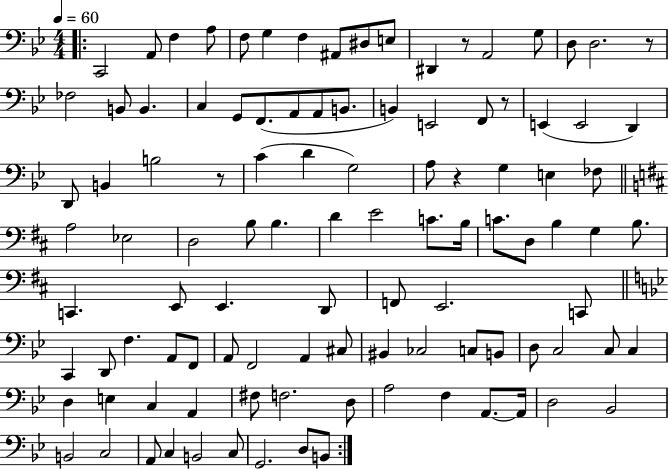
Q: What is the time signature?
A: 4/4